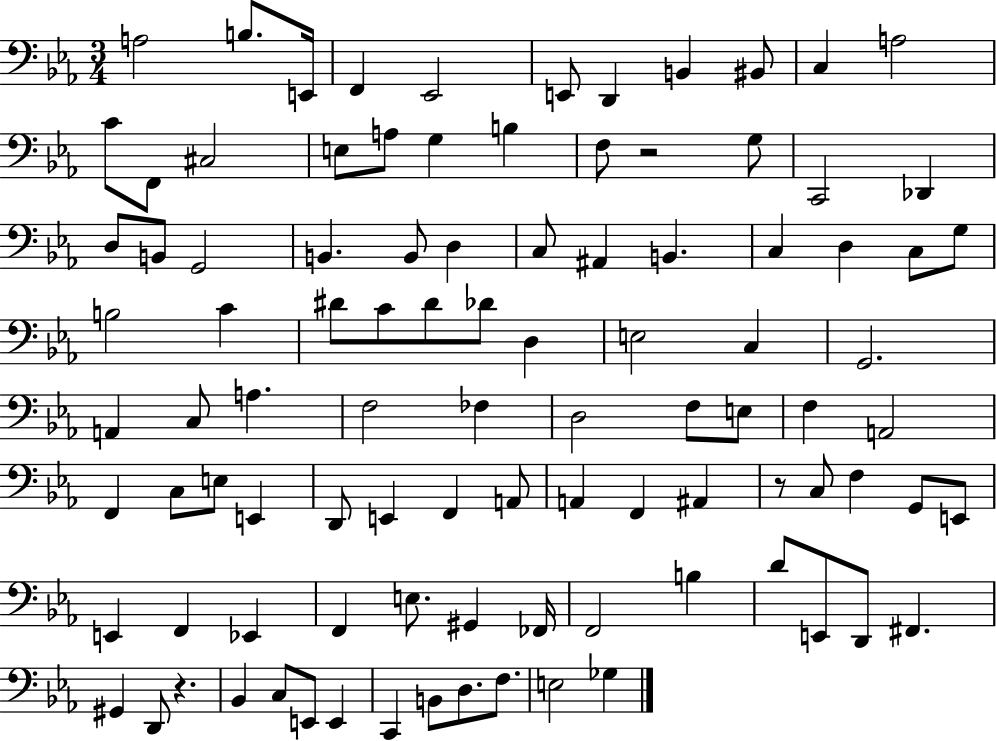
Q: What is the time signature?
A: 3/4